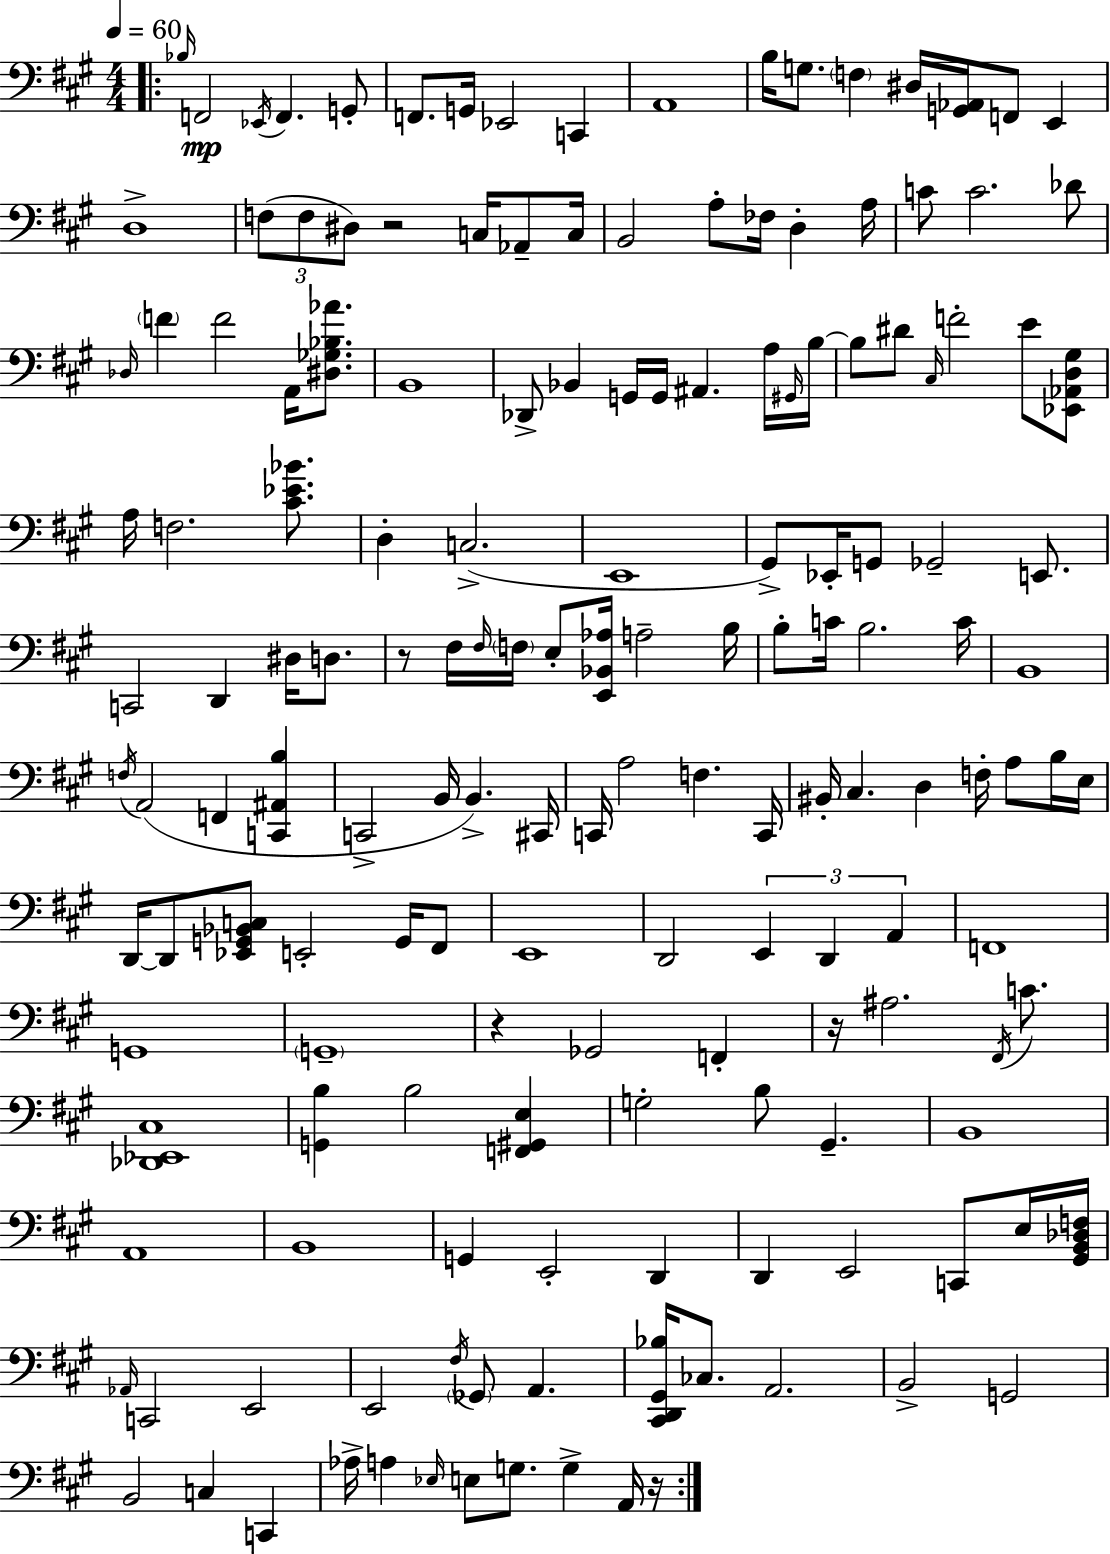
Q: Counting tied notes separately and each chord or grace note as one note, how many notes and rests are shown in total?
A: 162